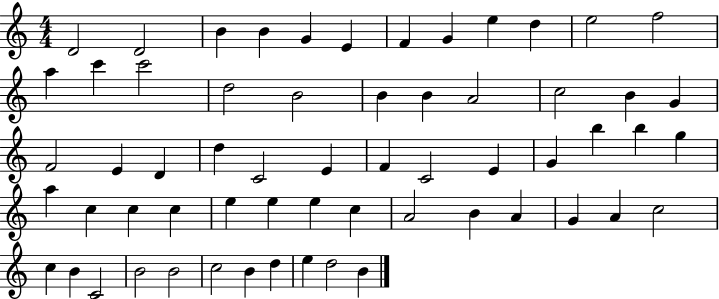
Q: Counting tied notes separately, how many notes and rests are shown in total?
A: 61